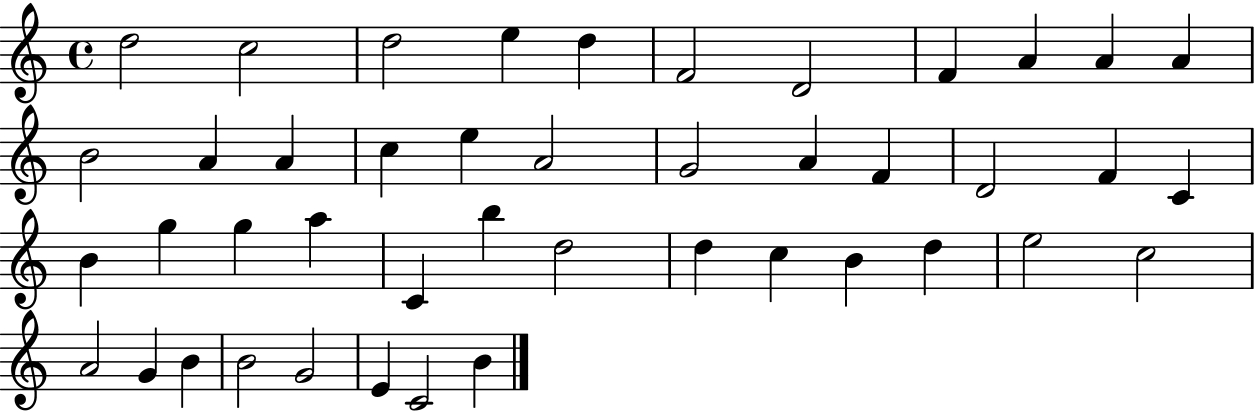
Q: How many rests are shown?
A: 0